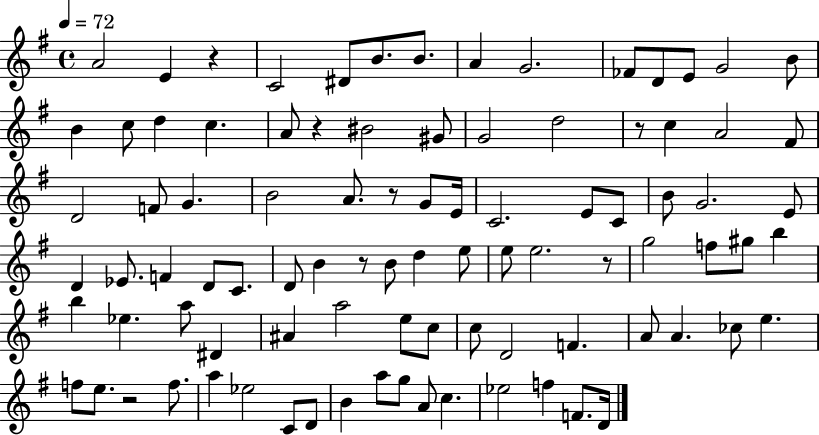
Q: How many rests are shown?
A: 7